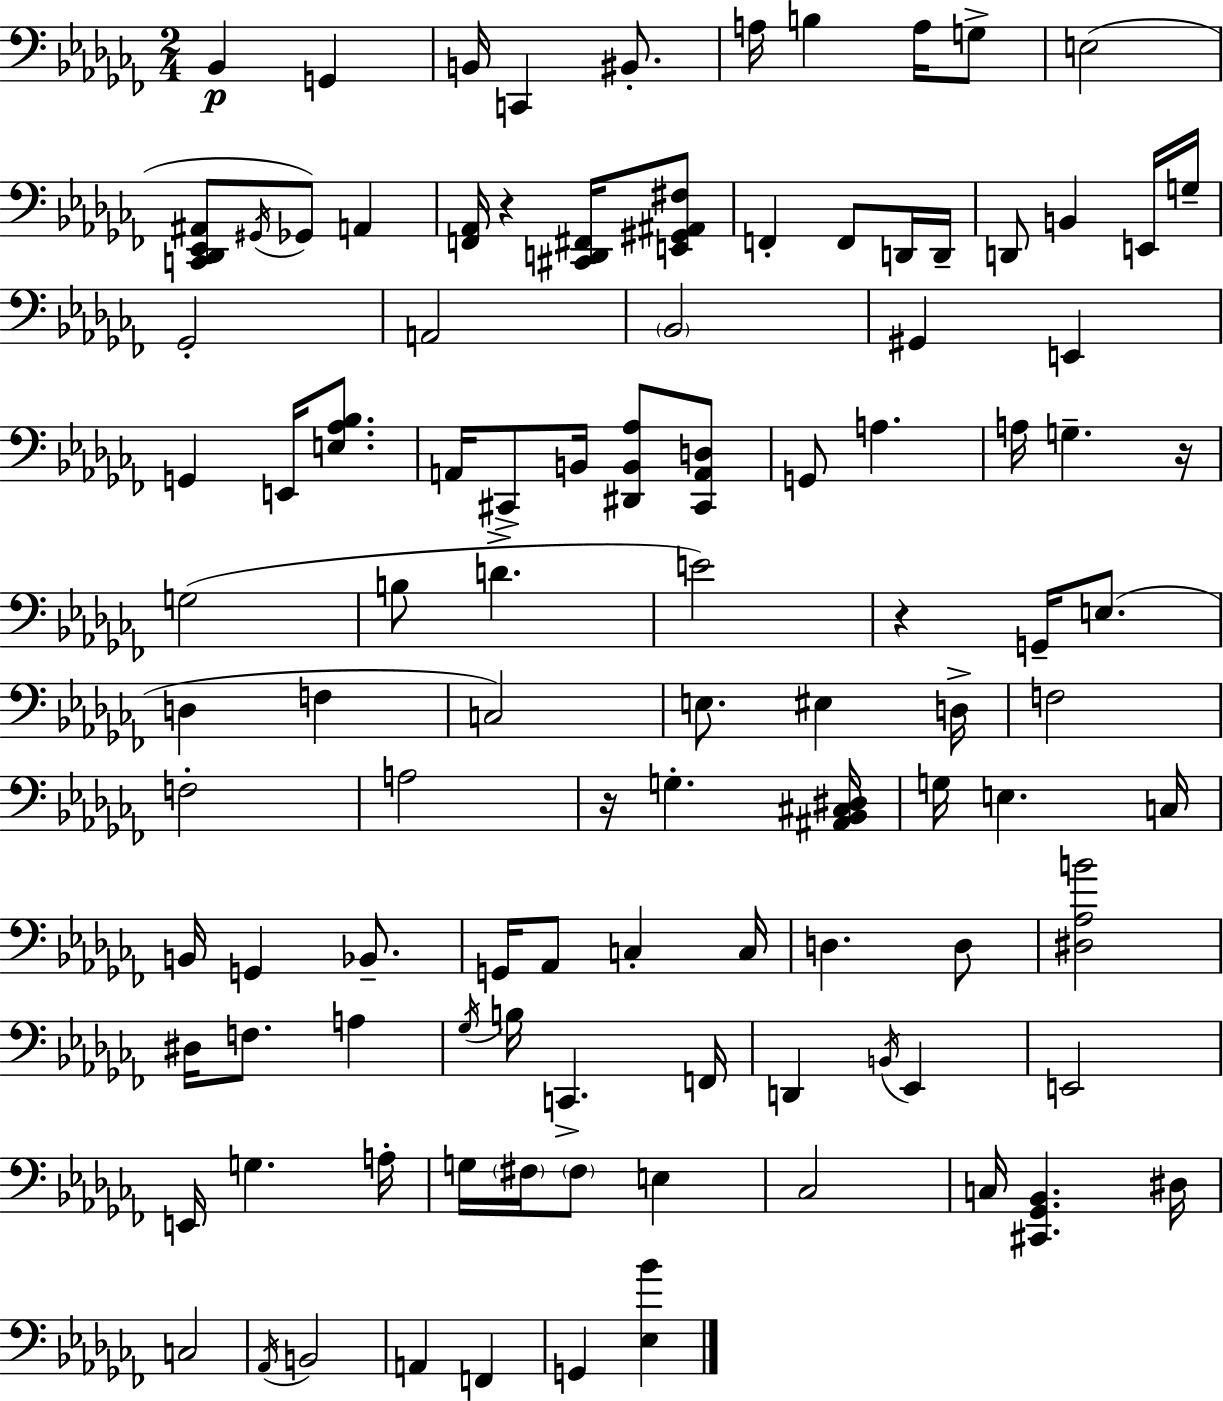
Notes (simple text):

Bb2/q G2/q B2/s C2/q B#2/e. A3/s B3/q A3/s G3/e E3/h [C2,Db2,Eb2,A#2]/e {G#2/s} Gb2/e A2/q [F2,Ab2]/s R/q [C#2,D2,F#2]/s [E2,G#2,A#2,F#3]/e F2/q F2/e D2/s D2/s D2/e B2/q E2/s G3/s Gb2/h A2/h Bb2/h G#2/q E2/q G2/q E2/s [E3,Ab3,Bb3]/e. A2/s C#2/e B2/s [D#2,B2,Ab3]/e [C#2,A2,D3]/e G2/e A3/q. A3/s G3/q. R/s G3/h B3/e D4/q. E4/h R/q G2/s E3/e. D3/q F3/q C3/h E3/e. E#3/q D3/s F3/h F3/h A3/h R/s G3/q. [A#2,Bb2,C#3,D#3]/s G3/s E3/q. C3/s B2/s G2/q Bb2/e. G2/s Ab2/e C3/q C3/s D3/q. D3/e [D#3,Ab3,B4]/h D#3/s F3/e. A3/q {Gb3/s} B3/s C2/q. F2/s D2/q {B2/s} Eb2/q E2/h E2/s G3/q. A3/s G3/s F#3/s F#3/e E3/q Cb3/h C3/s [C#2,Gb2,Bb2]/q. D#3/s C3/h {Ab2/s} B2/h A2/q F2/q G2/q [Eb3,Bb4]/q